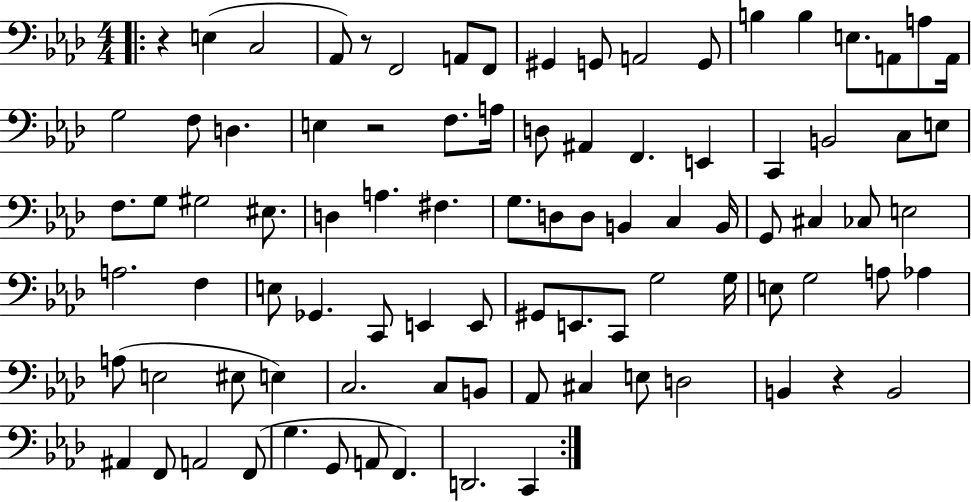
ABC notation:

X:1
T:
M:4/4
L:1/8
K:Ab clef=bass
|: z2 (=E,2 C,4 | A,,) z F,,4 =A,, F,, | ^G,,2 =G,, =A,,4 =G,, | =B,2 =B,2 =E,3/2 =A,, =A, =A,,/2 |
G,4 F, =D,3 | =E,2 z4 F,3/2 =A,/2 | =D, ^A,,2 F,,3 =E,,2 | C,,2 =B,,4 C, =E, |
F,3/2 G, ^G,4 ^E,3/2 | =D,2 =A,3 ^F,3 | G,3/2 =D, =D, =B,,2 C,2 =B,,/2 | G,, ^C,2 _C, =E,4 |
=A,6 F,2 | =E, _G,,3 C,, =E,,2 =E,, | ^G,, =E,,3/2 C,, =G,4 =G,/2 | =E, G,4 =A, _A,2 |
(=A, =E,4 ^E, =E,2) | C,6 C, =B,, | A,, ^C,2 =E, =D,4 | =B,,2 z2 =B,,4 |
^A,,2 F,, =A,,4 (F,, | G,3 G,, =A,, F,,3) | =D,,6 C,,2 :|